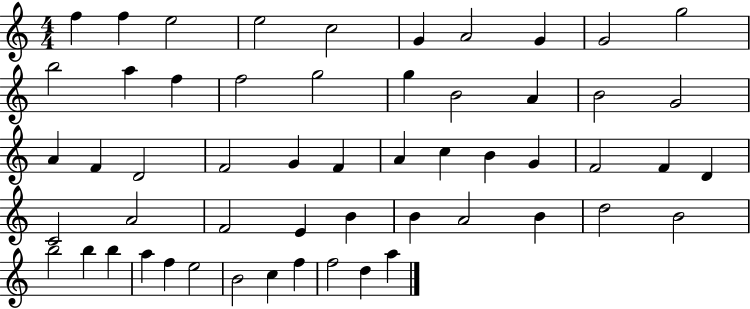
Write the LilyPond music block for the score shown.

{
  \clef treble
  \numericTimeSignature
  \time 4/4
  \key c \major
  f''4 f''4 e''2 | e''2 c''2 | g'4 a'2 g'4 | g'2 g''2 | \break b''2 a''4 f''4 | f''2 g''2 | g''4 b'2 a'4 | b'2 g'2 | \break a'4 f'4 d'2 | f'2 g'4 f'4 | a'4 c''4 b'4 g'4 | f'2 f'4 d'4 | \break c'2 a'2 | f'2 e'4 b'4 | b'4 a'2 b'4 | d''2 b'2 | \break b''2 b''4 b''4 | a''4 f''4 e''2 | b'2 c''4 f''4 | f''2 d''4 a''4 | \break \bar "|."
}